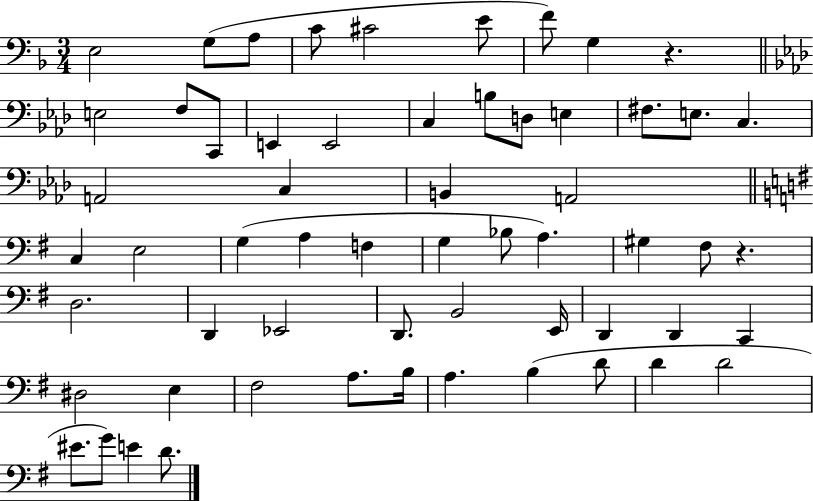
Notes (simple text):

E3/h G3/e A3/e C4/e C#4/h E4/e F4/e G3/q R/q. E3/h F3/e C2/e E2/q E2/h C3/q B3/e D3/e E3/q F#3/e. E3/e. C3/q. A2/h C3/q B2/q A2/h C3/q E3/h G3/q A3/q F3/q G3/q Bb3/e A3/q. G#3/q F#3/e R/q. D3/h. D2/q Eb2/h D2/e. B2/h E2/s D2/q D2/q C2/q D#3/h E3/q F#3/h A3/e. B3/s A3/q. B3/q D4/e D4/q D4/h E#4/e. G4/e E4/q D4/e.